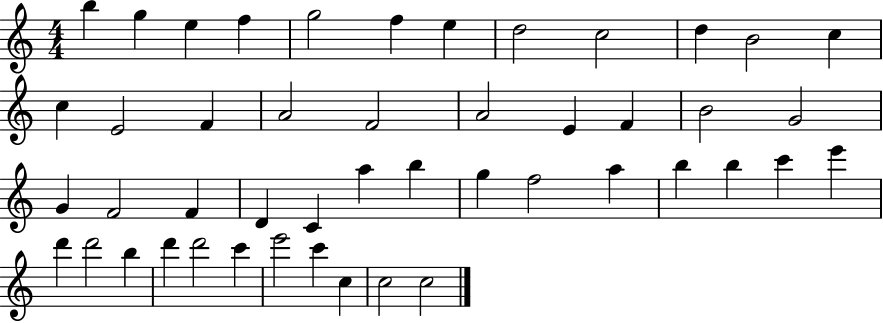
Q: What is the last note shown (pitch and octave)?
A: C5